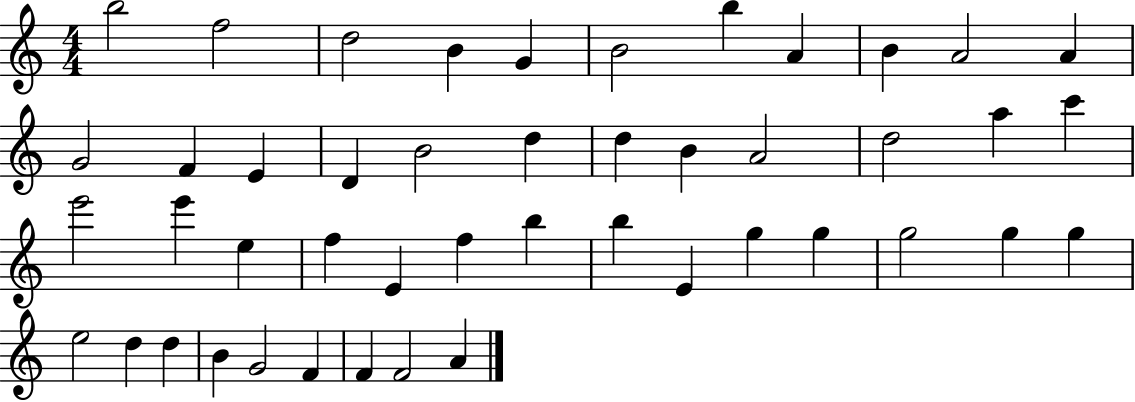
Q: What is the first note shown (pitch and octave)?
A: B5